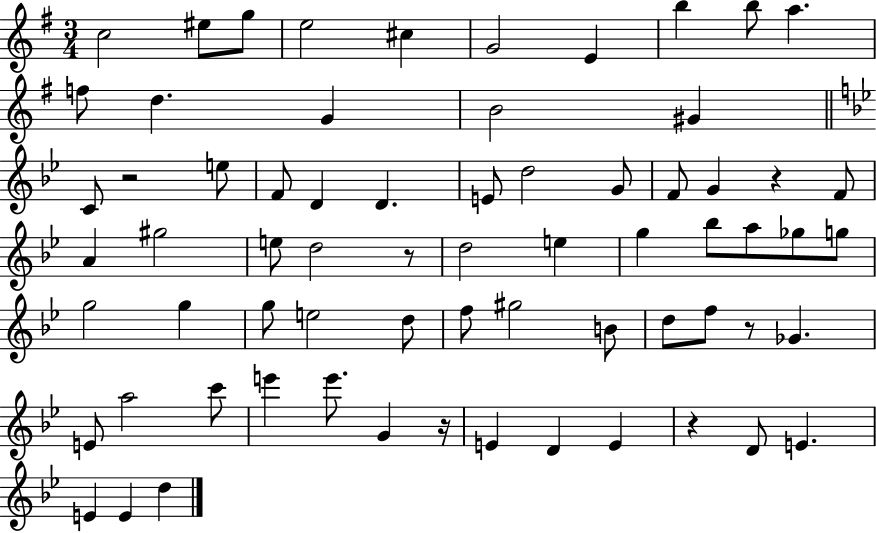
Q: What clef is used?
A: treble